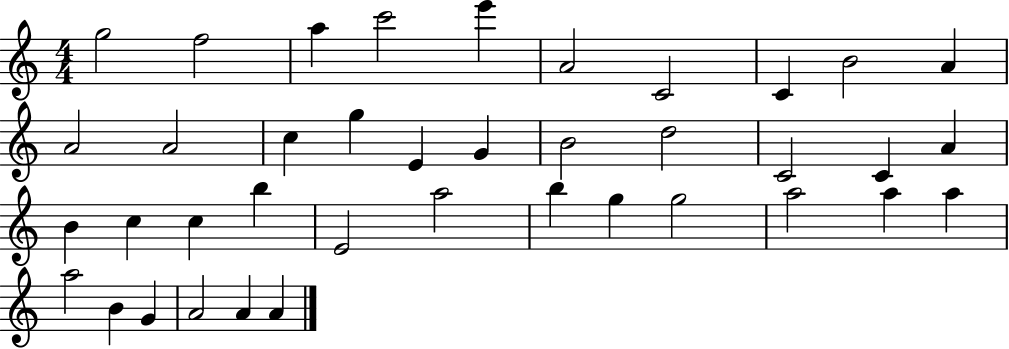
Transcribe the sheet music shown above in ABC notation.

X:1
T:
M:4/4
L:1/8
K:C
g4 f4 | a2 c'4 e'2 | A4 C4 | C2 B4 A2 |
A4 A4 | c2 g2 E2 G2 | B4 d4 | C4 C2 A2 |
B2 c2 c2 b2 | E4 a4 | b2 g2 g4 | a4 a2 a2 |
a4 B2 G2 | A4 A2 A2 |]